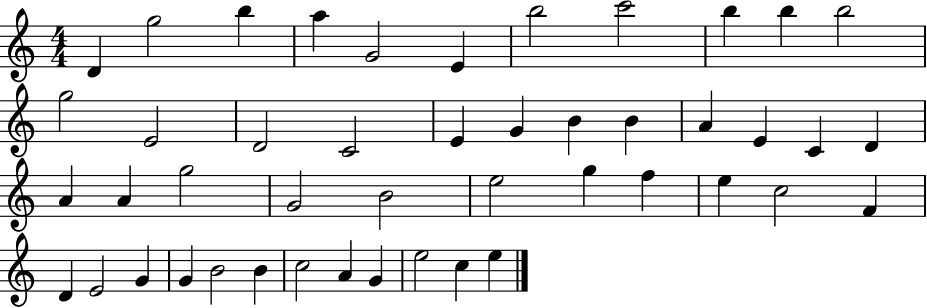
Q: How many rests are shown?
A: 0